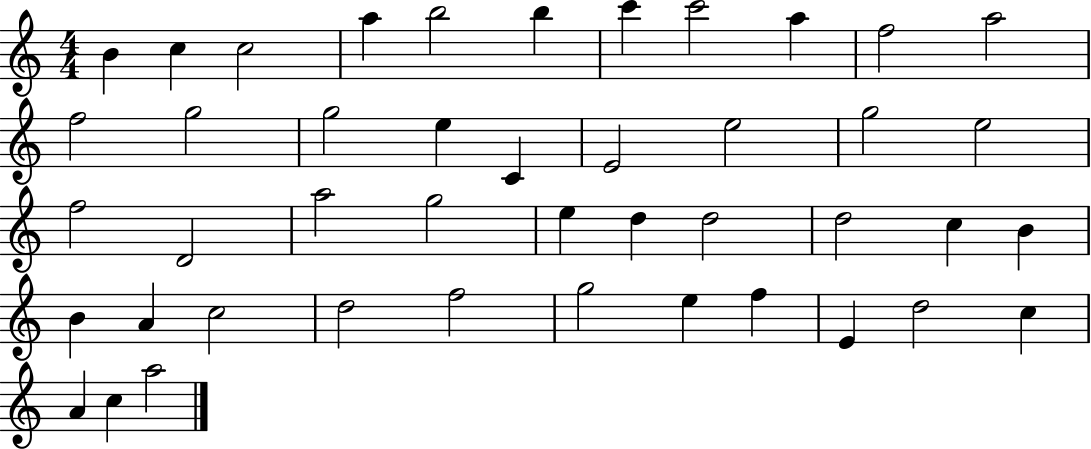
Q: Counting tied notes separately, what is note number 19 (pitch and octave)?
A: G5